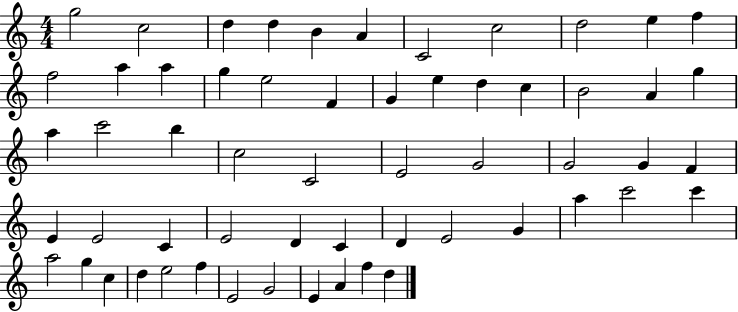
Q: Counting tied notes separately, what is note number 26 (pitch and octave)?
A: C6